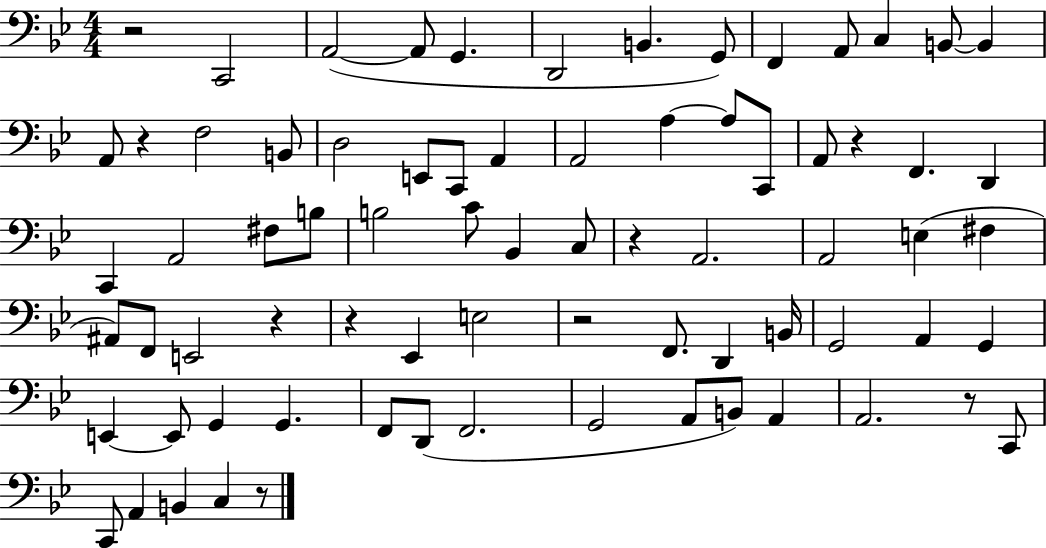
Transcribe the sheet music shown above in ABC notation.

X:1
T:
M:4/4
L:1/8
K:Bb clef=bass
z4 C,,4 | (A,,4- A,, G,,3 | D,,4 =B,,3 G,,) | F,,2 A,, C,2 =B,,- =B,,2 |
A,, z2 F,4 =B,, | D,4 =E,, C,, A,,2 | A,,4 A,2- A, C,, | A,, z2 F,,3 D,,2 |
C,,2 A,,4 ^F, =B, | =B,4 C _B,,2 C, | z2 A,,6 | A,,4 (=E,2 ^F,2 |
^A,,) F,, =E,,4 z2 | z2 E,,2 =E,4 | z4 F,,3/2 D,,2 =B,,/2 | G,,4 A,,2 G,,2 |
=E,,2- =E,, G,,2 G,,3 | F,, (D,, F,,6 | G,,4 A,, =B,,) A,,2 | A,,6 z C,, |
C,, A,,2 =B,,2 C,2 z |]